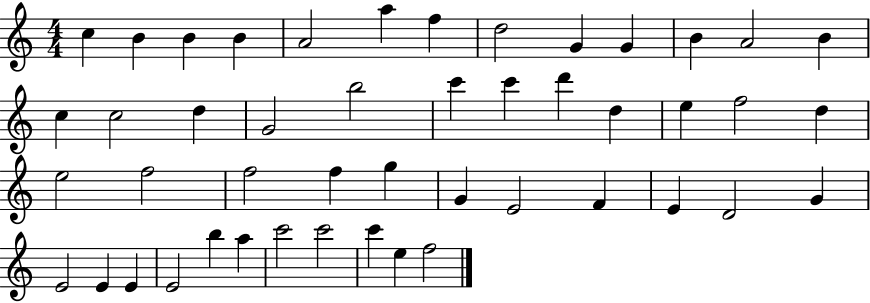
{
  \clef treble
  \numericTimeSignature
  \time 4/4
  \key c \major
  c''4 b'4 b'4 b'4 | a'2 a''4 f''4 | d''2 g'4 g'4 | b'4 a'2 b'4 | \break c''4 c''2 d''4 | g'2 b''2 | c'''4 c'''4 d'''4 d''4 | e''4 f''2 d''4 | \break e''2 f''2 | f''2 f''4 g''4 | g'4 e'2 f'4 | e'4 d'2 g'4 | \break e'2 e'4 e'4 | e'2 b''4 a''4 | c'''2 c'''2 | c'''4 e''4 f''2 | \break \bar "|."
}